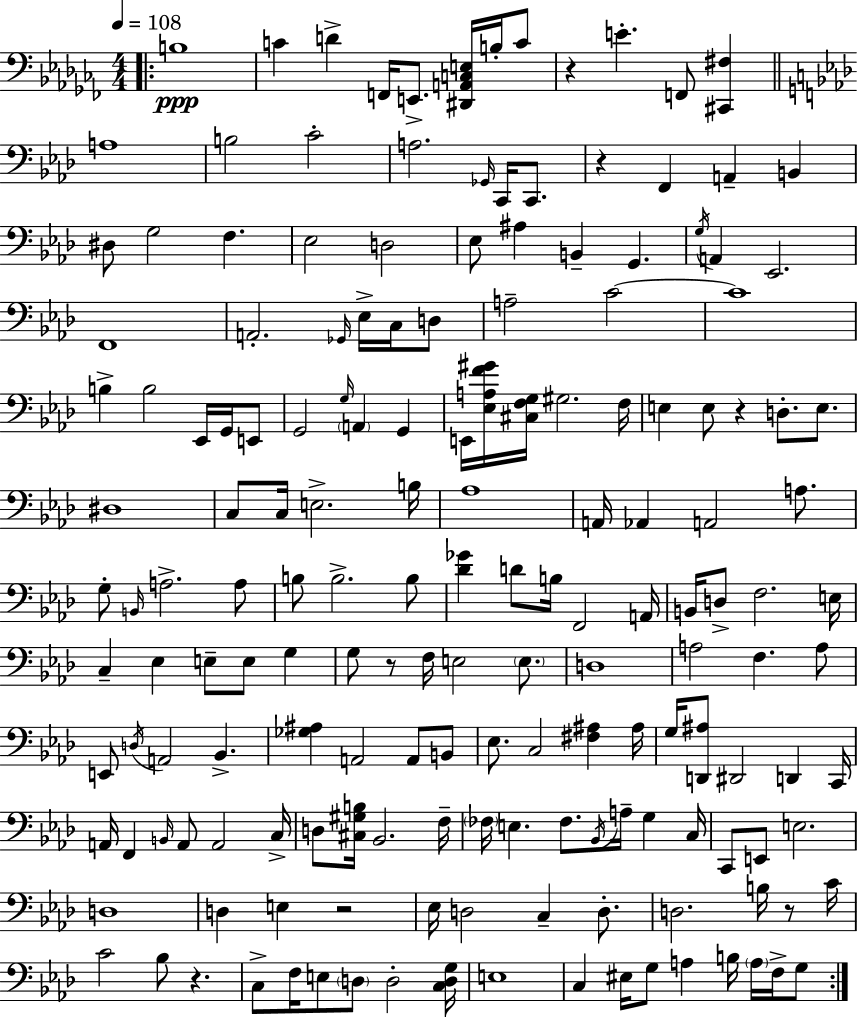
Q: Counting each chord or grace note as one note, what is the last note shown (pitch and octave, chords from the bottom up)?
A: G3